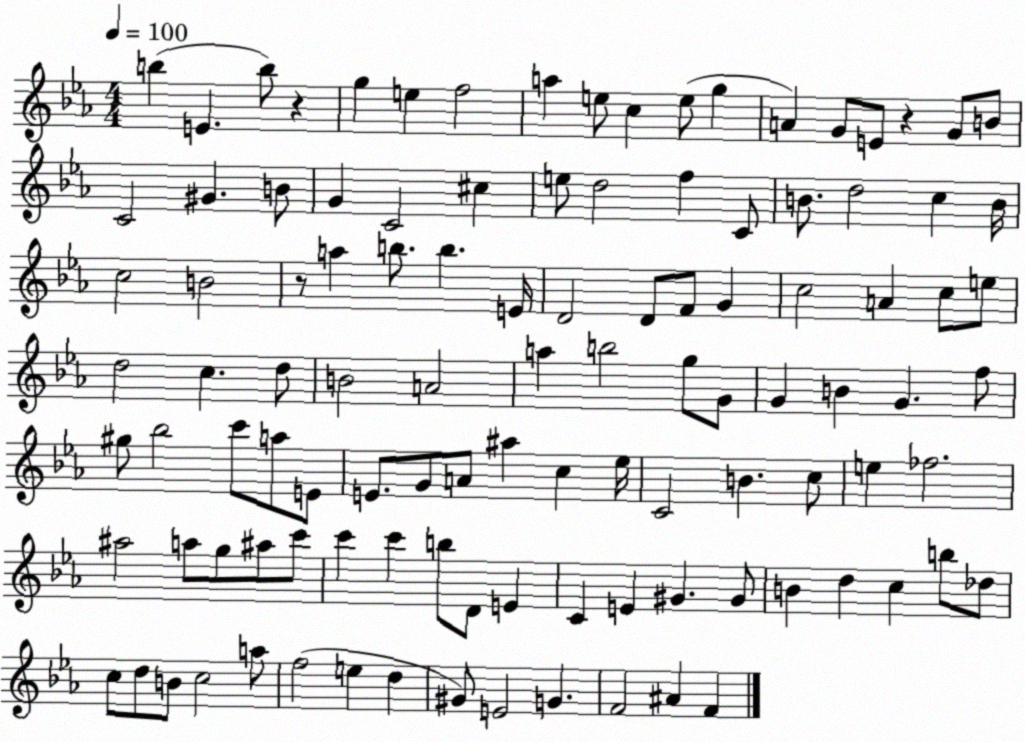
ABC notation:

X:1
T:
M:4/4
L:1/8
Q:1/4=100
K:Eb
(=b2 =E3 =b) z2 | g2 =e2 f4 | =a2 =e c2 (=e g2 | =A2) G =E z2 G =B |
C4 ^G3 =B | G2 C4 ^c2 | =e d4 f2 C | =B3/2 d4 c2 =B/2 |
c4 =B4 | z =a2 =b3/2 =b3 =E/2 | D4 D F G2 | c4 =A2 c =e |
d4 c3 d | =B4 =A4 | =a2 =b4 g G | G2 =B2 G3 f |
^g b4 c' =a =E | =E3/2 G =A ^a2 c2 _e/2 | C4 =B3 c | =e2 _f6 |
^a4 =a g ^a c' | c'2 c'2 =b D =E2 | C2 =E2 ^G3 ^G | =B2 d2 c2 =b _d |
c d =B c4 =a | (f4 =e2 d2 | ^G) =E4 =G3 | F4 ^A2 F2 |]